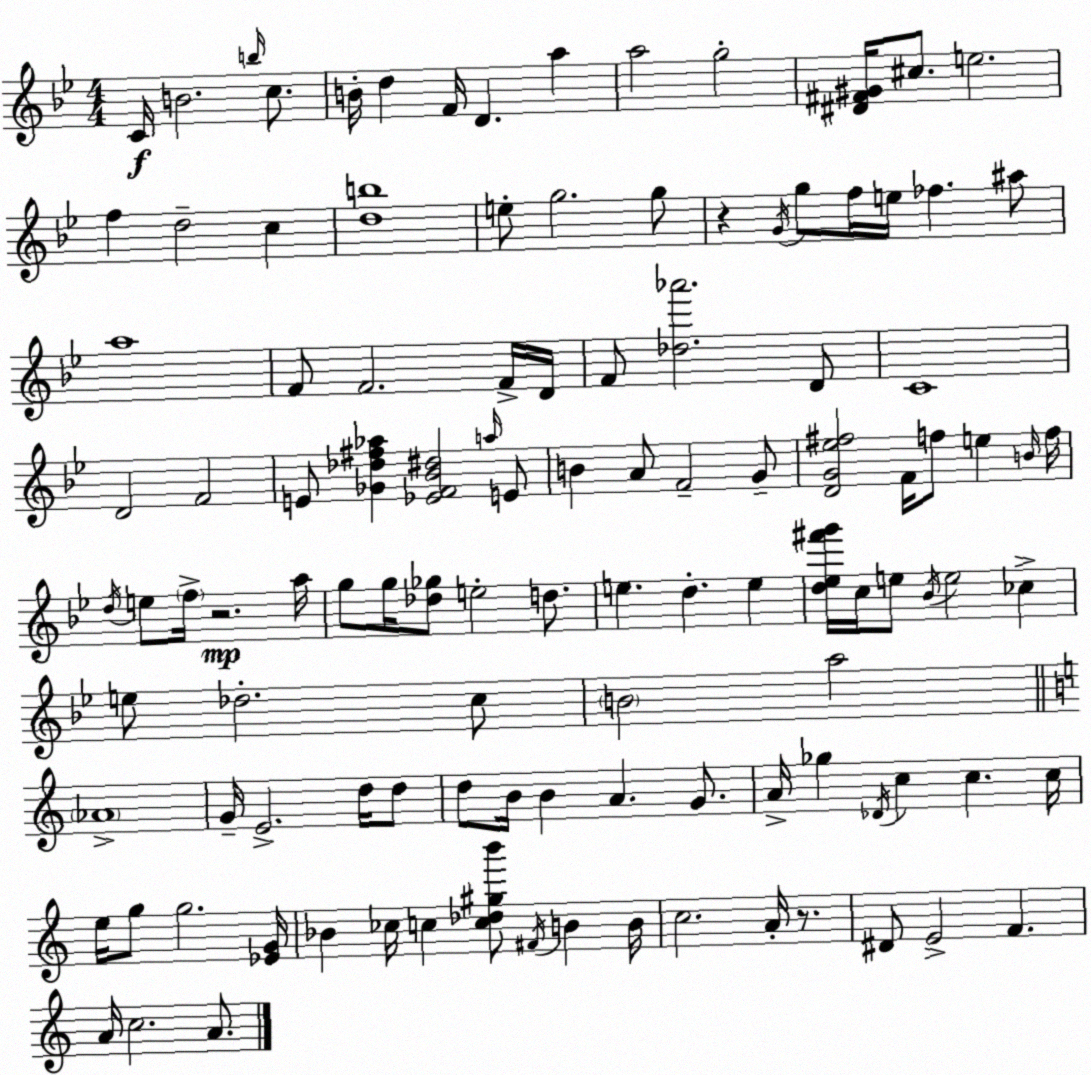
X:1
T:
M:4/4
L:1/8
K:Bb
!f!C/2 =B6 {=b/2} c3/2 | .=B/2 d2 F/2 D3 a2 | a4 .g4 | [^D^F^G]/2 ^c3/2 =e6 |
f2 !tenuto!d4 c2 | [d=b]8 | .=e g6 g | z2 {/G/2} g f/2 =e/2 _f3 ^a |
a8 | F F6 !accent!F/2 D/2 | F [_d_a']6 =D | C8 |
D4 F4 | =E [_G_d^f_a]2 [_E=FB^d]4 {=a/2} =E | =B2 A !tenuto!F4 !tenuto!G | [DGe^f]4 =F/2 =f =e2 {=B/2} =f/2 |
{/d/2} =e !accent!f/2 !mp!z6 a/2 | g g/2 [_d_g] .=e4 =d3/2 | =e3 .d3 =e2 | [de^f'g']/2 c/2 =e {/B/2} =e4 !accent!_c2 |
=e ._d6 c | =B4 a4 ||
K:C
!accent!_A8 | !tenuto!G/2 !accent!E6 d/2 d | d B/2 B2 A3 G3/2 | !accent!A/2 _g2 {/_D/2} c2 c3 c/2 |
e/2 g g6 [_EG]/2 | _B2 _c/2 =c2 [=c_d^g=b'] {/^F/2} =B2 =B/2 | c6 .A/2 z3/2 | ^D !accent!E4 F3 |
A/2 c6 A3/2 |]